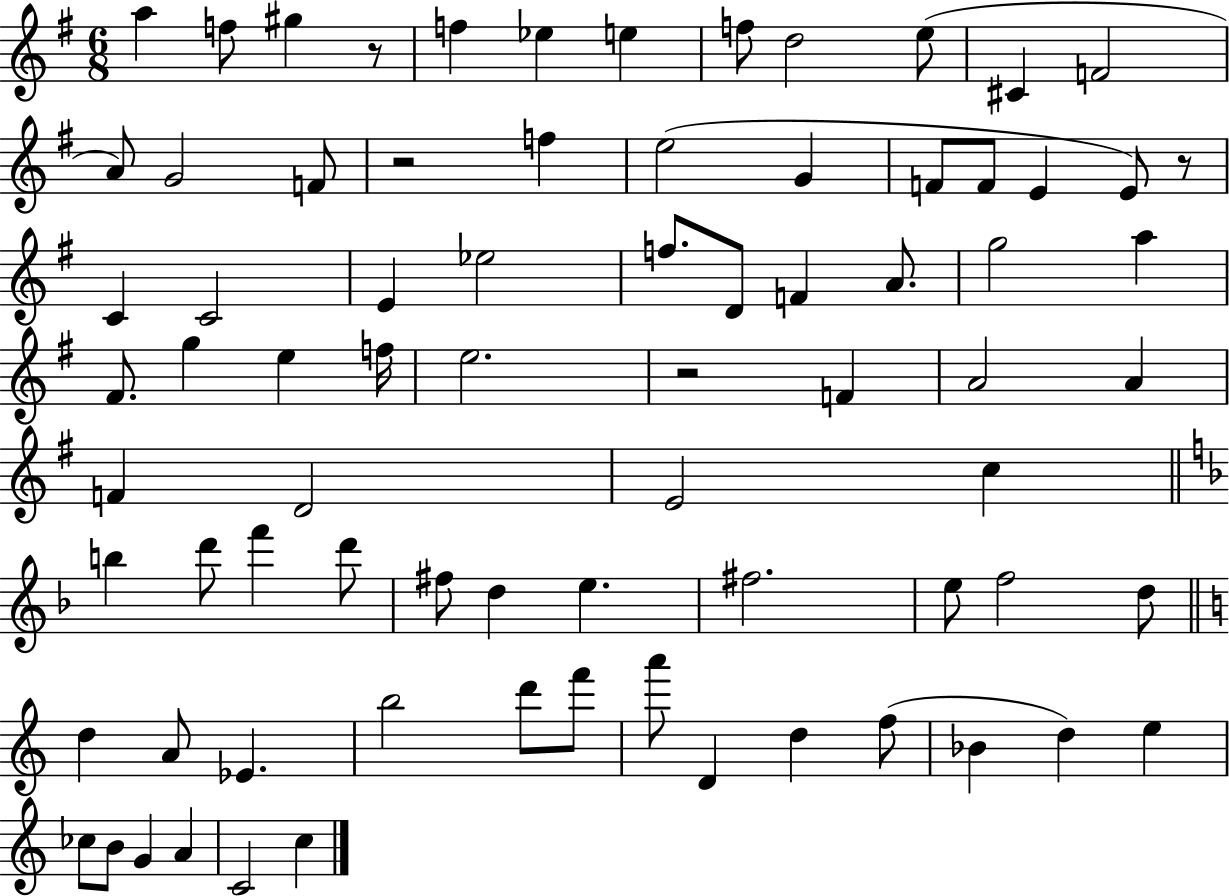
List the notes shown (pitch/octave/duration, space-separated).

A5/q F5/e G#5/q R/e F5/q Eb5/q E5/q F5/e D5/h E5/e C#4/q F4/h A4/e G4/h F4/e R/h F5/q E5/h G4/q F4/e F4/e E4/q E4/e R/e C4/q C4/h E4/q Eb5/h F5/e. D4/e F4/q A4/e. G5/h A5/q F#4/e. G5/q E5/q F5/s E5/h. R/h F4/q A4/h A4/q F4/q D4/h E4/h C5/q B5/q D6/e F6/q D6/e F#5/e D5/q E5/q. F#5/h. E5/e F5/h D5/e D5/q A4/e Eb4/q. B5/h D6/e F6/e A6/e D4/q D5/q F5/e Bb4/q D5/q E5/q Cb5/e B4/e G4/q A4/q C4/h C5/q